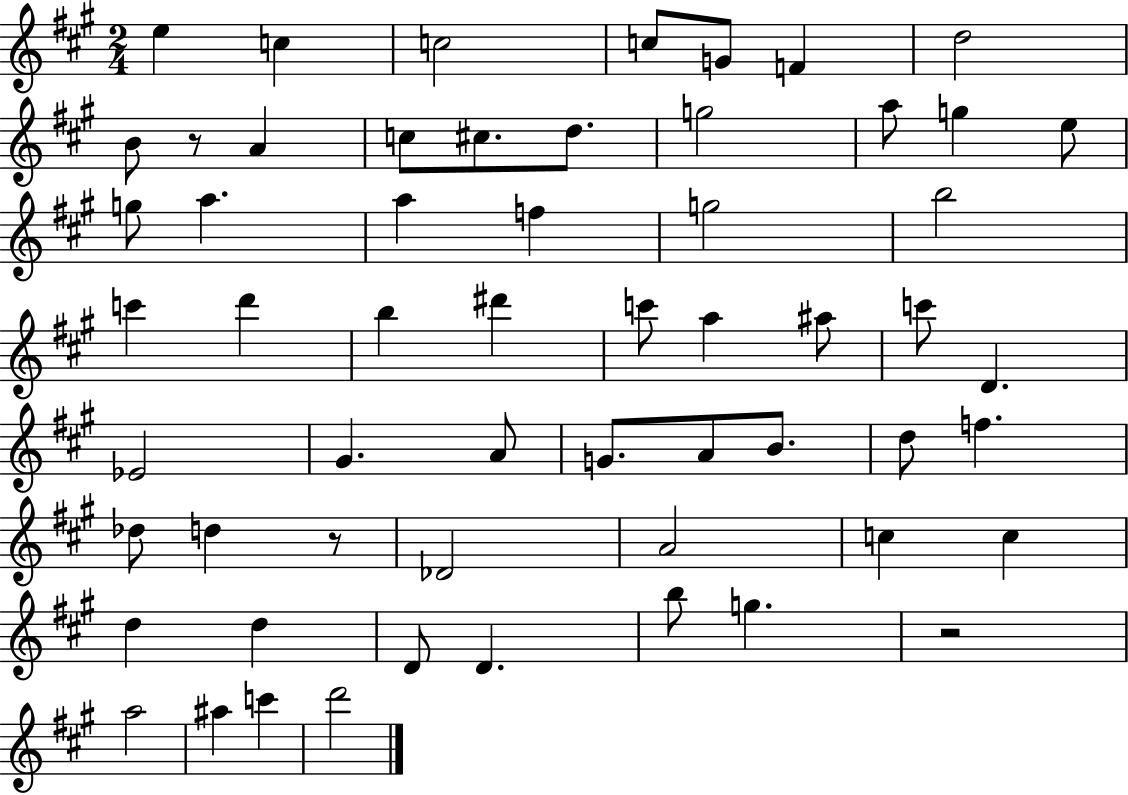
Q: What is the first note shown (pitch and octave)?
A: E5